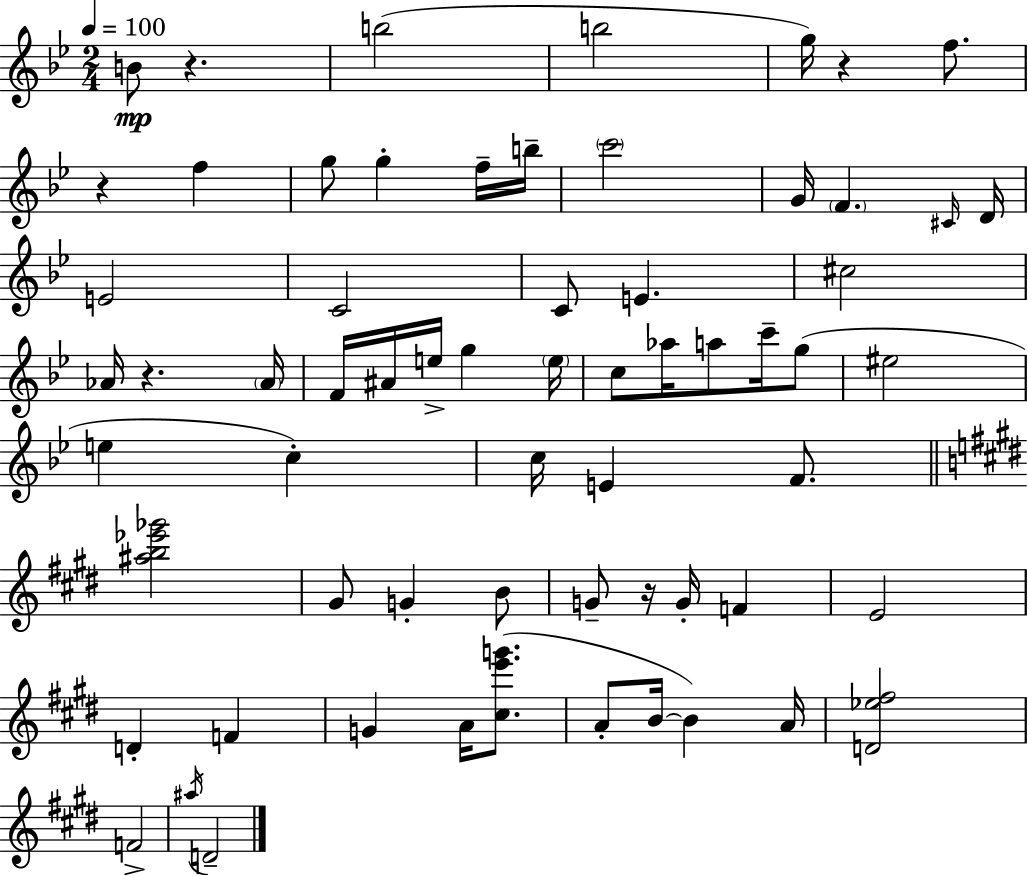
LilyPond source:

{
  \clef treble
  \numericTimeSignature
  \time 2/4
  \key g \minor
  \tempo 4 = 100
  b'8\mp r4. | b''2( | b''2 | g''16) r4 f''8. | \break r4 f''4 | g''8 g''4-. f''16-- b''16-- | \parenthesize c'''2 | g'16 \parenthesize f'4. \grace { cis'16 } d'16 | \break e'2 | c'2 | c'8 e'4. | cis''2 | \break aes'16 r4. \parenthesize aes'16 | f'16 ais'16 e''16-> g''4 \parenthesize e''16 | c''8 aes''16 a''8 c'''16-- g''8( | eis''2 | \break e''4 c''4-.) | c''16 e'4 f'8. | \bar "||" \break \key e \major <ais'' b'' ees''' ges'''>2 | gis'8 g'4-. b'8 | g'8-- r16 g'16-. f'4 | e'2 | \break d'4-. f'4 | g'4 a'16 <cis'' e''' g'''>8.( | a'8-. b'16~ b'4) a'16 | <d' ees'' fis''>2 | \break f'2-> | \acciaccatura { ais''16 } d'2-- | \bar "|."
}